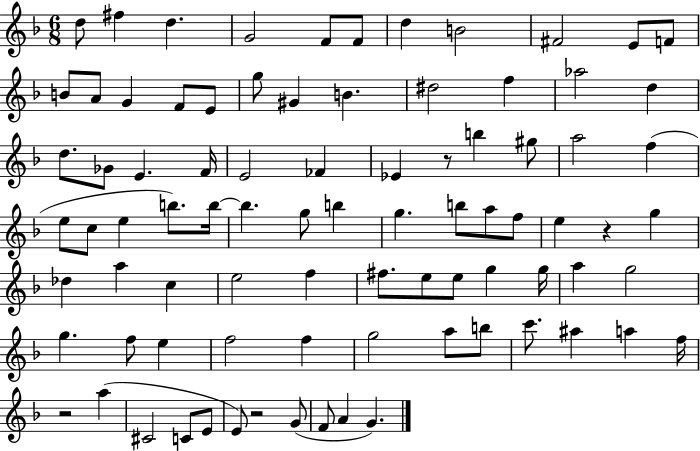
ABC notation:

X:1
T:
M:6/8
L:1/8
K:F
d ^f2 d3 | G4 F F | d2 =B4 | ^F4 E =F |
=B A G2 F E | g ^G2 =B3 | ^d4 f2 | _a4 d2 |
d3/2 _G E3 F/2 | E4 _F2 | _E2 z =b2 ^g | a4 (f2 |
e c e2 =b3/2) =b/2- | =b3 g =b2 | g3 =b a f | e2 z2 g2 |
_d2 a2 c2 | e4 f2 | ^f3/2 e e g2 g/2 | a2 g4 |
g3 f e2 | f4 f2 | g4 a =b | c'3/2 ^a2 =a2 f/2 |
z4 (a2 | ^C4 =C E | E) z4 (G | F A2 G3) |]